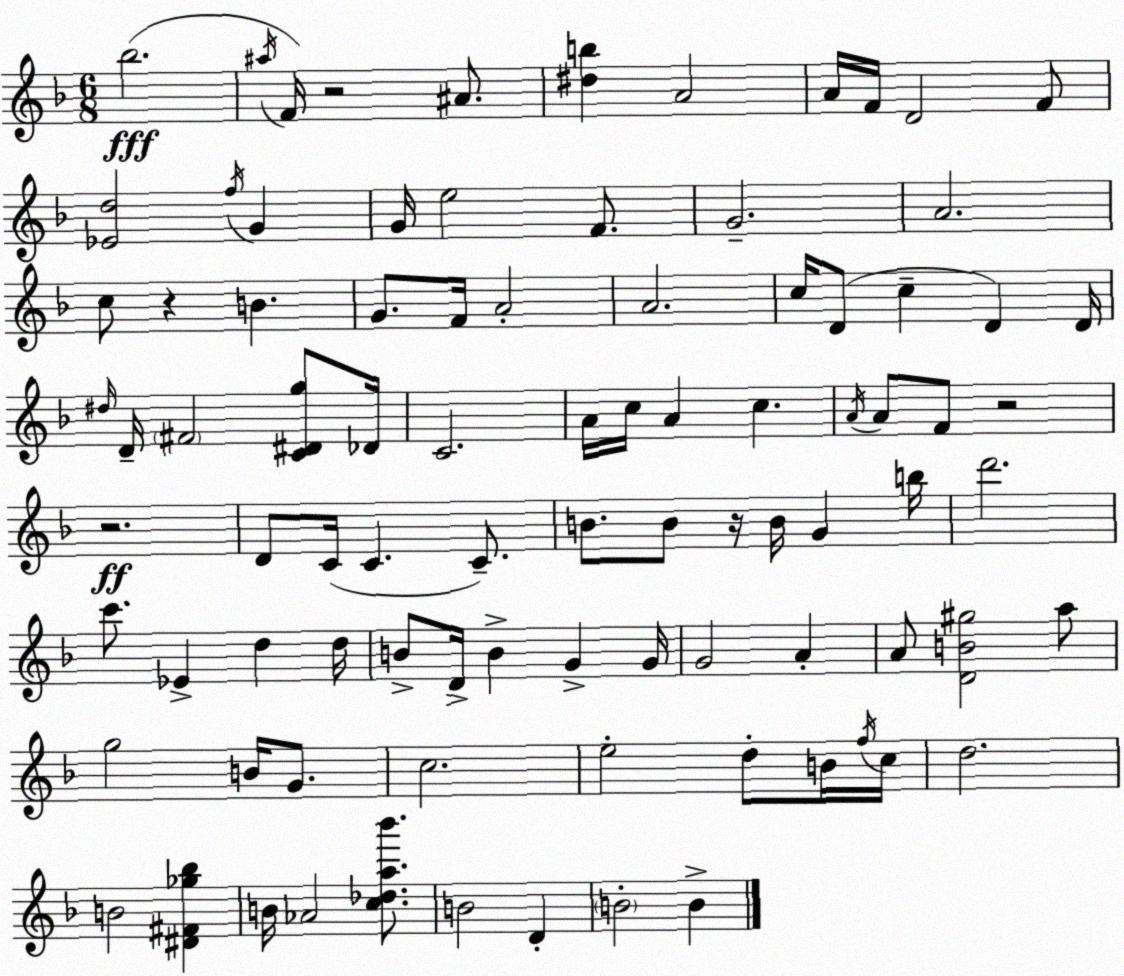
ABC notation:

X:1
T:
M:6/8
L:1/8
K:Dm
(!fff!b6 | {/^a/2} F/2) z4 ^A3/2 | [^d=b]2 A4 | A/2 F/2 D4 F |
[_Ed]4 {/f/2} G2 | G/2 e4 F3/2 | !tenuto!G6 | A6 |
c z2 =B3 | G3/2 F/2 .A4 | A6 | c/2 (D !tenuto!c2 D2) D/2 |
{^d/2} !tenuto!=D/2 ^F4 [C^Dg] _D/2 | C6 | A/2 c/2 A2 c3 | {/A/2} A F z4 |
!ff!z6 | D (C/2 C3 !tenuto!C3/2) | =B3/2 =B z/2 =B/2 G2 =b/2 | d'6 |
c'3/2 !accent!_E2 d2 d/2 | !accent!=B !accent!D/2 !accent!=B2 !accent!G2 G/2 | G4 .A2 | A [D=B^g]4 a |
g4 =B/2 G3/2 | c6 | .e4 .d =B/2 {/f/2} c/2 | d6 |
=B4 [^D^F_g_b]2 | =B/2 _A4 [c_d=a_b']3/2 | =B4 .D2 | .=B4 !accent!=B2 |]